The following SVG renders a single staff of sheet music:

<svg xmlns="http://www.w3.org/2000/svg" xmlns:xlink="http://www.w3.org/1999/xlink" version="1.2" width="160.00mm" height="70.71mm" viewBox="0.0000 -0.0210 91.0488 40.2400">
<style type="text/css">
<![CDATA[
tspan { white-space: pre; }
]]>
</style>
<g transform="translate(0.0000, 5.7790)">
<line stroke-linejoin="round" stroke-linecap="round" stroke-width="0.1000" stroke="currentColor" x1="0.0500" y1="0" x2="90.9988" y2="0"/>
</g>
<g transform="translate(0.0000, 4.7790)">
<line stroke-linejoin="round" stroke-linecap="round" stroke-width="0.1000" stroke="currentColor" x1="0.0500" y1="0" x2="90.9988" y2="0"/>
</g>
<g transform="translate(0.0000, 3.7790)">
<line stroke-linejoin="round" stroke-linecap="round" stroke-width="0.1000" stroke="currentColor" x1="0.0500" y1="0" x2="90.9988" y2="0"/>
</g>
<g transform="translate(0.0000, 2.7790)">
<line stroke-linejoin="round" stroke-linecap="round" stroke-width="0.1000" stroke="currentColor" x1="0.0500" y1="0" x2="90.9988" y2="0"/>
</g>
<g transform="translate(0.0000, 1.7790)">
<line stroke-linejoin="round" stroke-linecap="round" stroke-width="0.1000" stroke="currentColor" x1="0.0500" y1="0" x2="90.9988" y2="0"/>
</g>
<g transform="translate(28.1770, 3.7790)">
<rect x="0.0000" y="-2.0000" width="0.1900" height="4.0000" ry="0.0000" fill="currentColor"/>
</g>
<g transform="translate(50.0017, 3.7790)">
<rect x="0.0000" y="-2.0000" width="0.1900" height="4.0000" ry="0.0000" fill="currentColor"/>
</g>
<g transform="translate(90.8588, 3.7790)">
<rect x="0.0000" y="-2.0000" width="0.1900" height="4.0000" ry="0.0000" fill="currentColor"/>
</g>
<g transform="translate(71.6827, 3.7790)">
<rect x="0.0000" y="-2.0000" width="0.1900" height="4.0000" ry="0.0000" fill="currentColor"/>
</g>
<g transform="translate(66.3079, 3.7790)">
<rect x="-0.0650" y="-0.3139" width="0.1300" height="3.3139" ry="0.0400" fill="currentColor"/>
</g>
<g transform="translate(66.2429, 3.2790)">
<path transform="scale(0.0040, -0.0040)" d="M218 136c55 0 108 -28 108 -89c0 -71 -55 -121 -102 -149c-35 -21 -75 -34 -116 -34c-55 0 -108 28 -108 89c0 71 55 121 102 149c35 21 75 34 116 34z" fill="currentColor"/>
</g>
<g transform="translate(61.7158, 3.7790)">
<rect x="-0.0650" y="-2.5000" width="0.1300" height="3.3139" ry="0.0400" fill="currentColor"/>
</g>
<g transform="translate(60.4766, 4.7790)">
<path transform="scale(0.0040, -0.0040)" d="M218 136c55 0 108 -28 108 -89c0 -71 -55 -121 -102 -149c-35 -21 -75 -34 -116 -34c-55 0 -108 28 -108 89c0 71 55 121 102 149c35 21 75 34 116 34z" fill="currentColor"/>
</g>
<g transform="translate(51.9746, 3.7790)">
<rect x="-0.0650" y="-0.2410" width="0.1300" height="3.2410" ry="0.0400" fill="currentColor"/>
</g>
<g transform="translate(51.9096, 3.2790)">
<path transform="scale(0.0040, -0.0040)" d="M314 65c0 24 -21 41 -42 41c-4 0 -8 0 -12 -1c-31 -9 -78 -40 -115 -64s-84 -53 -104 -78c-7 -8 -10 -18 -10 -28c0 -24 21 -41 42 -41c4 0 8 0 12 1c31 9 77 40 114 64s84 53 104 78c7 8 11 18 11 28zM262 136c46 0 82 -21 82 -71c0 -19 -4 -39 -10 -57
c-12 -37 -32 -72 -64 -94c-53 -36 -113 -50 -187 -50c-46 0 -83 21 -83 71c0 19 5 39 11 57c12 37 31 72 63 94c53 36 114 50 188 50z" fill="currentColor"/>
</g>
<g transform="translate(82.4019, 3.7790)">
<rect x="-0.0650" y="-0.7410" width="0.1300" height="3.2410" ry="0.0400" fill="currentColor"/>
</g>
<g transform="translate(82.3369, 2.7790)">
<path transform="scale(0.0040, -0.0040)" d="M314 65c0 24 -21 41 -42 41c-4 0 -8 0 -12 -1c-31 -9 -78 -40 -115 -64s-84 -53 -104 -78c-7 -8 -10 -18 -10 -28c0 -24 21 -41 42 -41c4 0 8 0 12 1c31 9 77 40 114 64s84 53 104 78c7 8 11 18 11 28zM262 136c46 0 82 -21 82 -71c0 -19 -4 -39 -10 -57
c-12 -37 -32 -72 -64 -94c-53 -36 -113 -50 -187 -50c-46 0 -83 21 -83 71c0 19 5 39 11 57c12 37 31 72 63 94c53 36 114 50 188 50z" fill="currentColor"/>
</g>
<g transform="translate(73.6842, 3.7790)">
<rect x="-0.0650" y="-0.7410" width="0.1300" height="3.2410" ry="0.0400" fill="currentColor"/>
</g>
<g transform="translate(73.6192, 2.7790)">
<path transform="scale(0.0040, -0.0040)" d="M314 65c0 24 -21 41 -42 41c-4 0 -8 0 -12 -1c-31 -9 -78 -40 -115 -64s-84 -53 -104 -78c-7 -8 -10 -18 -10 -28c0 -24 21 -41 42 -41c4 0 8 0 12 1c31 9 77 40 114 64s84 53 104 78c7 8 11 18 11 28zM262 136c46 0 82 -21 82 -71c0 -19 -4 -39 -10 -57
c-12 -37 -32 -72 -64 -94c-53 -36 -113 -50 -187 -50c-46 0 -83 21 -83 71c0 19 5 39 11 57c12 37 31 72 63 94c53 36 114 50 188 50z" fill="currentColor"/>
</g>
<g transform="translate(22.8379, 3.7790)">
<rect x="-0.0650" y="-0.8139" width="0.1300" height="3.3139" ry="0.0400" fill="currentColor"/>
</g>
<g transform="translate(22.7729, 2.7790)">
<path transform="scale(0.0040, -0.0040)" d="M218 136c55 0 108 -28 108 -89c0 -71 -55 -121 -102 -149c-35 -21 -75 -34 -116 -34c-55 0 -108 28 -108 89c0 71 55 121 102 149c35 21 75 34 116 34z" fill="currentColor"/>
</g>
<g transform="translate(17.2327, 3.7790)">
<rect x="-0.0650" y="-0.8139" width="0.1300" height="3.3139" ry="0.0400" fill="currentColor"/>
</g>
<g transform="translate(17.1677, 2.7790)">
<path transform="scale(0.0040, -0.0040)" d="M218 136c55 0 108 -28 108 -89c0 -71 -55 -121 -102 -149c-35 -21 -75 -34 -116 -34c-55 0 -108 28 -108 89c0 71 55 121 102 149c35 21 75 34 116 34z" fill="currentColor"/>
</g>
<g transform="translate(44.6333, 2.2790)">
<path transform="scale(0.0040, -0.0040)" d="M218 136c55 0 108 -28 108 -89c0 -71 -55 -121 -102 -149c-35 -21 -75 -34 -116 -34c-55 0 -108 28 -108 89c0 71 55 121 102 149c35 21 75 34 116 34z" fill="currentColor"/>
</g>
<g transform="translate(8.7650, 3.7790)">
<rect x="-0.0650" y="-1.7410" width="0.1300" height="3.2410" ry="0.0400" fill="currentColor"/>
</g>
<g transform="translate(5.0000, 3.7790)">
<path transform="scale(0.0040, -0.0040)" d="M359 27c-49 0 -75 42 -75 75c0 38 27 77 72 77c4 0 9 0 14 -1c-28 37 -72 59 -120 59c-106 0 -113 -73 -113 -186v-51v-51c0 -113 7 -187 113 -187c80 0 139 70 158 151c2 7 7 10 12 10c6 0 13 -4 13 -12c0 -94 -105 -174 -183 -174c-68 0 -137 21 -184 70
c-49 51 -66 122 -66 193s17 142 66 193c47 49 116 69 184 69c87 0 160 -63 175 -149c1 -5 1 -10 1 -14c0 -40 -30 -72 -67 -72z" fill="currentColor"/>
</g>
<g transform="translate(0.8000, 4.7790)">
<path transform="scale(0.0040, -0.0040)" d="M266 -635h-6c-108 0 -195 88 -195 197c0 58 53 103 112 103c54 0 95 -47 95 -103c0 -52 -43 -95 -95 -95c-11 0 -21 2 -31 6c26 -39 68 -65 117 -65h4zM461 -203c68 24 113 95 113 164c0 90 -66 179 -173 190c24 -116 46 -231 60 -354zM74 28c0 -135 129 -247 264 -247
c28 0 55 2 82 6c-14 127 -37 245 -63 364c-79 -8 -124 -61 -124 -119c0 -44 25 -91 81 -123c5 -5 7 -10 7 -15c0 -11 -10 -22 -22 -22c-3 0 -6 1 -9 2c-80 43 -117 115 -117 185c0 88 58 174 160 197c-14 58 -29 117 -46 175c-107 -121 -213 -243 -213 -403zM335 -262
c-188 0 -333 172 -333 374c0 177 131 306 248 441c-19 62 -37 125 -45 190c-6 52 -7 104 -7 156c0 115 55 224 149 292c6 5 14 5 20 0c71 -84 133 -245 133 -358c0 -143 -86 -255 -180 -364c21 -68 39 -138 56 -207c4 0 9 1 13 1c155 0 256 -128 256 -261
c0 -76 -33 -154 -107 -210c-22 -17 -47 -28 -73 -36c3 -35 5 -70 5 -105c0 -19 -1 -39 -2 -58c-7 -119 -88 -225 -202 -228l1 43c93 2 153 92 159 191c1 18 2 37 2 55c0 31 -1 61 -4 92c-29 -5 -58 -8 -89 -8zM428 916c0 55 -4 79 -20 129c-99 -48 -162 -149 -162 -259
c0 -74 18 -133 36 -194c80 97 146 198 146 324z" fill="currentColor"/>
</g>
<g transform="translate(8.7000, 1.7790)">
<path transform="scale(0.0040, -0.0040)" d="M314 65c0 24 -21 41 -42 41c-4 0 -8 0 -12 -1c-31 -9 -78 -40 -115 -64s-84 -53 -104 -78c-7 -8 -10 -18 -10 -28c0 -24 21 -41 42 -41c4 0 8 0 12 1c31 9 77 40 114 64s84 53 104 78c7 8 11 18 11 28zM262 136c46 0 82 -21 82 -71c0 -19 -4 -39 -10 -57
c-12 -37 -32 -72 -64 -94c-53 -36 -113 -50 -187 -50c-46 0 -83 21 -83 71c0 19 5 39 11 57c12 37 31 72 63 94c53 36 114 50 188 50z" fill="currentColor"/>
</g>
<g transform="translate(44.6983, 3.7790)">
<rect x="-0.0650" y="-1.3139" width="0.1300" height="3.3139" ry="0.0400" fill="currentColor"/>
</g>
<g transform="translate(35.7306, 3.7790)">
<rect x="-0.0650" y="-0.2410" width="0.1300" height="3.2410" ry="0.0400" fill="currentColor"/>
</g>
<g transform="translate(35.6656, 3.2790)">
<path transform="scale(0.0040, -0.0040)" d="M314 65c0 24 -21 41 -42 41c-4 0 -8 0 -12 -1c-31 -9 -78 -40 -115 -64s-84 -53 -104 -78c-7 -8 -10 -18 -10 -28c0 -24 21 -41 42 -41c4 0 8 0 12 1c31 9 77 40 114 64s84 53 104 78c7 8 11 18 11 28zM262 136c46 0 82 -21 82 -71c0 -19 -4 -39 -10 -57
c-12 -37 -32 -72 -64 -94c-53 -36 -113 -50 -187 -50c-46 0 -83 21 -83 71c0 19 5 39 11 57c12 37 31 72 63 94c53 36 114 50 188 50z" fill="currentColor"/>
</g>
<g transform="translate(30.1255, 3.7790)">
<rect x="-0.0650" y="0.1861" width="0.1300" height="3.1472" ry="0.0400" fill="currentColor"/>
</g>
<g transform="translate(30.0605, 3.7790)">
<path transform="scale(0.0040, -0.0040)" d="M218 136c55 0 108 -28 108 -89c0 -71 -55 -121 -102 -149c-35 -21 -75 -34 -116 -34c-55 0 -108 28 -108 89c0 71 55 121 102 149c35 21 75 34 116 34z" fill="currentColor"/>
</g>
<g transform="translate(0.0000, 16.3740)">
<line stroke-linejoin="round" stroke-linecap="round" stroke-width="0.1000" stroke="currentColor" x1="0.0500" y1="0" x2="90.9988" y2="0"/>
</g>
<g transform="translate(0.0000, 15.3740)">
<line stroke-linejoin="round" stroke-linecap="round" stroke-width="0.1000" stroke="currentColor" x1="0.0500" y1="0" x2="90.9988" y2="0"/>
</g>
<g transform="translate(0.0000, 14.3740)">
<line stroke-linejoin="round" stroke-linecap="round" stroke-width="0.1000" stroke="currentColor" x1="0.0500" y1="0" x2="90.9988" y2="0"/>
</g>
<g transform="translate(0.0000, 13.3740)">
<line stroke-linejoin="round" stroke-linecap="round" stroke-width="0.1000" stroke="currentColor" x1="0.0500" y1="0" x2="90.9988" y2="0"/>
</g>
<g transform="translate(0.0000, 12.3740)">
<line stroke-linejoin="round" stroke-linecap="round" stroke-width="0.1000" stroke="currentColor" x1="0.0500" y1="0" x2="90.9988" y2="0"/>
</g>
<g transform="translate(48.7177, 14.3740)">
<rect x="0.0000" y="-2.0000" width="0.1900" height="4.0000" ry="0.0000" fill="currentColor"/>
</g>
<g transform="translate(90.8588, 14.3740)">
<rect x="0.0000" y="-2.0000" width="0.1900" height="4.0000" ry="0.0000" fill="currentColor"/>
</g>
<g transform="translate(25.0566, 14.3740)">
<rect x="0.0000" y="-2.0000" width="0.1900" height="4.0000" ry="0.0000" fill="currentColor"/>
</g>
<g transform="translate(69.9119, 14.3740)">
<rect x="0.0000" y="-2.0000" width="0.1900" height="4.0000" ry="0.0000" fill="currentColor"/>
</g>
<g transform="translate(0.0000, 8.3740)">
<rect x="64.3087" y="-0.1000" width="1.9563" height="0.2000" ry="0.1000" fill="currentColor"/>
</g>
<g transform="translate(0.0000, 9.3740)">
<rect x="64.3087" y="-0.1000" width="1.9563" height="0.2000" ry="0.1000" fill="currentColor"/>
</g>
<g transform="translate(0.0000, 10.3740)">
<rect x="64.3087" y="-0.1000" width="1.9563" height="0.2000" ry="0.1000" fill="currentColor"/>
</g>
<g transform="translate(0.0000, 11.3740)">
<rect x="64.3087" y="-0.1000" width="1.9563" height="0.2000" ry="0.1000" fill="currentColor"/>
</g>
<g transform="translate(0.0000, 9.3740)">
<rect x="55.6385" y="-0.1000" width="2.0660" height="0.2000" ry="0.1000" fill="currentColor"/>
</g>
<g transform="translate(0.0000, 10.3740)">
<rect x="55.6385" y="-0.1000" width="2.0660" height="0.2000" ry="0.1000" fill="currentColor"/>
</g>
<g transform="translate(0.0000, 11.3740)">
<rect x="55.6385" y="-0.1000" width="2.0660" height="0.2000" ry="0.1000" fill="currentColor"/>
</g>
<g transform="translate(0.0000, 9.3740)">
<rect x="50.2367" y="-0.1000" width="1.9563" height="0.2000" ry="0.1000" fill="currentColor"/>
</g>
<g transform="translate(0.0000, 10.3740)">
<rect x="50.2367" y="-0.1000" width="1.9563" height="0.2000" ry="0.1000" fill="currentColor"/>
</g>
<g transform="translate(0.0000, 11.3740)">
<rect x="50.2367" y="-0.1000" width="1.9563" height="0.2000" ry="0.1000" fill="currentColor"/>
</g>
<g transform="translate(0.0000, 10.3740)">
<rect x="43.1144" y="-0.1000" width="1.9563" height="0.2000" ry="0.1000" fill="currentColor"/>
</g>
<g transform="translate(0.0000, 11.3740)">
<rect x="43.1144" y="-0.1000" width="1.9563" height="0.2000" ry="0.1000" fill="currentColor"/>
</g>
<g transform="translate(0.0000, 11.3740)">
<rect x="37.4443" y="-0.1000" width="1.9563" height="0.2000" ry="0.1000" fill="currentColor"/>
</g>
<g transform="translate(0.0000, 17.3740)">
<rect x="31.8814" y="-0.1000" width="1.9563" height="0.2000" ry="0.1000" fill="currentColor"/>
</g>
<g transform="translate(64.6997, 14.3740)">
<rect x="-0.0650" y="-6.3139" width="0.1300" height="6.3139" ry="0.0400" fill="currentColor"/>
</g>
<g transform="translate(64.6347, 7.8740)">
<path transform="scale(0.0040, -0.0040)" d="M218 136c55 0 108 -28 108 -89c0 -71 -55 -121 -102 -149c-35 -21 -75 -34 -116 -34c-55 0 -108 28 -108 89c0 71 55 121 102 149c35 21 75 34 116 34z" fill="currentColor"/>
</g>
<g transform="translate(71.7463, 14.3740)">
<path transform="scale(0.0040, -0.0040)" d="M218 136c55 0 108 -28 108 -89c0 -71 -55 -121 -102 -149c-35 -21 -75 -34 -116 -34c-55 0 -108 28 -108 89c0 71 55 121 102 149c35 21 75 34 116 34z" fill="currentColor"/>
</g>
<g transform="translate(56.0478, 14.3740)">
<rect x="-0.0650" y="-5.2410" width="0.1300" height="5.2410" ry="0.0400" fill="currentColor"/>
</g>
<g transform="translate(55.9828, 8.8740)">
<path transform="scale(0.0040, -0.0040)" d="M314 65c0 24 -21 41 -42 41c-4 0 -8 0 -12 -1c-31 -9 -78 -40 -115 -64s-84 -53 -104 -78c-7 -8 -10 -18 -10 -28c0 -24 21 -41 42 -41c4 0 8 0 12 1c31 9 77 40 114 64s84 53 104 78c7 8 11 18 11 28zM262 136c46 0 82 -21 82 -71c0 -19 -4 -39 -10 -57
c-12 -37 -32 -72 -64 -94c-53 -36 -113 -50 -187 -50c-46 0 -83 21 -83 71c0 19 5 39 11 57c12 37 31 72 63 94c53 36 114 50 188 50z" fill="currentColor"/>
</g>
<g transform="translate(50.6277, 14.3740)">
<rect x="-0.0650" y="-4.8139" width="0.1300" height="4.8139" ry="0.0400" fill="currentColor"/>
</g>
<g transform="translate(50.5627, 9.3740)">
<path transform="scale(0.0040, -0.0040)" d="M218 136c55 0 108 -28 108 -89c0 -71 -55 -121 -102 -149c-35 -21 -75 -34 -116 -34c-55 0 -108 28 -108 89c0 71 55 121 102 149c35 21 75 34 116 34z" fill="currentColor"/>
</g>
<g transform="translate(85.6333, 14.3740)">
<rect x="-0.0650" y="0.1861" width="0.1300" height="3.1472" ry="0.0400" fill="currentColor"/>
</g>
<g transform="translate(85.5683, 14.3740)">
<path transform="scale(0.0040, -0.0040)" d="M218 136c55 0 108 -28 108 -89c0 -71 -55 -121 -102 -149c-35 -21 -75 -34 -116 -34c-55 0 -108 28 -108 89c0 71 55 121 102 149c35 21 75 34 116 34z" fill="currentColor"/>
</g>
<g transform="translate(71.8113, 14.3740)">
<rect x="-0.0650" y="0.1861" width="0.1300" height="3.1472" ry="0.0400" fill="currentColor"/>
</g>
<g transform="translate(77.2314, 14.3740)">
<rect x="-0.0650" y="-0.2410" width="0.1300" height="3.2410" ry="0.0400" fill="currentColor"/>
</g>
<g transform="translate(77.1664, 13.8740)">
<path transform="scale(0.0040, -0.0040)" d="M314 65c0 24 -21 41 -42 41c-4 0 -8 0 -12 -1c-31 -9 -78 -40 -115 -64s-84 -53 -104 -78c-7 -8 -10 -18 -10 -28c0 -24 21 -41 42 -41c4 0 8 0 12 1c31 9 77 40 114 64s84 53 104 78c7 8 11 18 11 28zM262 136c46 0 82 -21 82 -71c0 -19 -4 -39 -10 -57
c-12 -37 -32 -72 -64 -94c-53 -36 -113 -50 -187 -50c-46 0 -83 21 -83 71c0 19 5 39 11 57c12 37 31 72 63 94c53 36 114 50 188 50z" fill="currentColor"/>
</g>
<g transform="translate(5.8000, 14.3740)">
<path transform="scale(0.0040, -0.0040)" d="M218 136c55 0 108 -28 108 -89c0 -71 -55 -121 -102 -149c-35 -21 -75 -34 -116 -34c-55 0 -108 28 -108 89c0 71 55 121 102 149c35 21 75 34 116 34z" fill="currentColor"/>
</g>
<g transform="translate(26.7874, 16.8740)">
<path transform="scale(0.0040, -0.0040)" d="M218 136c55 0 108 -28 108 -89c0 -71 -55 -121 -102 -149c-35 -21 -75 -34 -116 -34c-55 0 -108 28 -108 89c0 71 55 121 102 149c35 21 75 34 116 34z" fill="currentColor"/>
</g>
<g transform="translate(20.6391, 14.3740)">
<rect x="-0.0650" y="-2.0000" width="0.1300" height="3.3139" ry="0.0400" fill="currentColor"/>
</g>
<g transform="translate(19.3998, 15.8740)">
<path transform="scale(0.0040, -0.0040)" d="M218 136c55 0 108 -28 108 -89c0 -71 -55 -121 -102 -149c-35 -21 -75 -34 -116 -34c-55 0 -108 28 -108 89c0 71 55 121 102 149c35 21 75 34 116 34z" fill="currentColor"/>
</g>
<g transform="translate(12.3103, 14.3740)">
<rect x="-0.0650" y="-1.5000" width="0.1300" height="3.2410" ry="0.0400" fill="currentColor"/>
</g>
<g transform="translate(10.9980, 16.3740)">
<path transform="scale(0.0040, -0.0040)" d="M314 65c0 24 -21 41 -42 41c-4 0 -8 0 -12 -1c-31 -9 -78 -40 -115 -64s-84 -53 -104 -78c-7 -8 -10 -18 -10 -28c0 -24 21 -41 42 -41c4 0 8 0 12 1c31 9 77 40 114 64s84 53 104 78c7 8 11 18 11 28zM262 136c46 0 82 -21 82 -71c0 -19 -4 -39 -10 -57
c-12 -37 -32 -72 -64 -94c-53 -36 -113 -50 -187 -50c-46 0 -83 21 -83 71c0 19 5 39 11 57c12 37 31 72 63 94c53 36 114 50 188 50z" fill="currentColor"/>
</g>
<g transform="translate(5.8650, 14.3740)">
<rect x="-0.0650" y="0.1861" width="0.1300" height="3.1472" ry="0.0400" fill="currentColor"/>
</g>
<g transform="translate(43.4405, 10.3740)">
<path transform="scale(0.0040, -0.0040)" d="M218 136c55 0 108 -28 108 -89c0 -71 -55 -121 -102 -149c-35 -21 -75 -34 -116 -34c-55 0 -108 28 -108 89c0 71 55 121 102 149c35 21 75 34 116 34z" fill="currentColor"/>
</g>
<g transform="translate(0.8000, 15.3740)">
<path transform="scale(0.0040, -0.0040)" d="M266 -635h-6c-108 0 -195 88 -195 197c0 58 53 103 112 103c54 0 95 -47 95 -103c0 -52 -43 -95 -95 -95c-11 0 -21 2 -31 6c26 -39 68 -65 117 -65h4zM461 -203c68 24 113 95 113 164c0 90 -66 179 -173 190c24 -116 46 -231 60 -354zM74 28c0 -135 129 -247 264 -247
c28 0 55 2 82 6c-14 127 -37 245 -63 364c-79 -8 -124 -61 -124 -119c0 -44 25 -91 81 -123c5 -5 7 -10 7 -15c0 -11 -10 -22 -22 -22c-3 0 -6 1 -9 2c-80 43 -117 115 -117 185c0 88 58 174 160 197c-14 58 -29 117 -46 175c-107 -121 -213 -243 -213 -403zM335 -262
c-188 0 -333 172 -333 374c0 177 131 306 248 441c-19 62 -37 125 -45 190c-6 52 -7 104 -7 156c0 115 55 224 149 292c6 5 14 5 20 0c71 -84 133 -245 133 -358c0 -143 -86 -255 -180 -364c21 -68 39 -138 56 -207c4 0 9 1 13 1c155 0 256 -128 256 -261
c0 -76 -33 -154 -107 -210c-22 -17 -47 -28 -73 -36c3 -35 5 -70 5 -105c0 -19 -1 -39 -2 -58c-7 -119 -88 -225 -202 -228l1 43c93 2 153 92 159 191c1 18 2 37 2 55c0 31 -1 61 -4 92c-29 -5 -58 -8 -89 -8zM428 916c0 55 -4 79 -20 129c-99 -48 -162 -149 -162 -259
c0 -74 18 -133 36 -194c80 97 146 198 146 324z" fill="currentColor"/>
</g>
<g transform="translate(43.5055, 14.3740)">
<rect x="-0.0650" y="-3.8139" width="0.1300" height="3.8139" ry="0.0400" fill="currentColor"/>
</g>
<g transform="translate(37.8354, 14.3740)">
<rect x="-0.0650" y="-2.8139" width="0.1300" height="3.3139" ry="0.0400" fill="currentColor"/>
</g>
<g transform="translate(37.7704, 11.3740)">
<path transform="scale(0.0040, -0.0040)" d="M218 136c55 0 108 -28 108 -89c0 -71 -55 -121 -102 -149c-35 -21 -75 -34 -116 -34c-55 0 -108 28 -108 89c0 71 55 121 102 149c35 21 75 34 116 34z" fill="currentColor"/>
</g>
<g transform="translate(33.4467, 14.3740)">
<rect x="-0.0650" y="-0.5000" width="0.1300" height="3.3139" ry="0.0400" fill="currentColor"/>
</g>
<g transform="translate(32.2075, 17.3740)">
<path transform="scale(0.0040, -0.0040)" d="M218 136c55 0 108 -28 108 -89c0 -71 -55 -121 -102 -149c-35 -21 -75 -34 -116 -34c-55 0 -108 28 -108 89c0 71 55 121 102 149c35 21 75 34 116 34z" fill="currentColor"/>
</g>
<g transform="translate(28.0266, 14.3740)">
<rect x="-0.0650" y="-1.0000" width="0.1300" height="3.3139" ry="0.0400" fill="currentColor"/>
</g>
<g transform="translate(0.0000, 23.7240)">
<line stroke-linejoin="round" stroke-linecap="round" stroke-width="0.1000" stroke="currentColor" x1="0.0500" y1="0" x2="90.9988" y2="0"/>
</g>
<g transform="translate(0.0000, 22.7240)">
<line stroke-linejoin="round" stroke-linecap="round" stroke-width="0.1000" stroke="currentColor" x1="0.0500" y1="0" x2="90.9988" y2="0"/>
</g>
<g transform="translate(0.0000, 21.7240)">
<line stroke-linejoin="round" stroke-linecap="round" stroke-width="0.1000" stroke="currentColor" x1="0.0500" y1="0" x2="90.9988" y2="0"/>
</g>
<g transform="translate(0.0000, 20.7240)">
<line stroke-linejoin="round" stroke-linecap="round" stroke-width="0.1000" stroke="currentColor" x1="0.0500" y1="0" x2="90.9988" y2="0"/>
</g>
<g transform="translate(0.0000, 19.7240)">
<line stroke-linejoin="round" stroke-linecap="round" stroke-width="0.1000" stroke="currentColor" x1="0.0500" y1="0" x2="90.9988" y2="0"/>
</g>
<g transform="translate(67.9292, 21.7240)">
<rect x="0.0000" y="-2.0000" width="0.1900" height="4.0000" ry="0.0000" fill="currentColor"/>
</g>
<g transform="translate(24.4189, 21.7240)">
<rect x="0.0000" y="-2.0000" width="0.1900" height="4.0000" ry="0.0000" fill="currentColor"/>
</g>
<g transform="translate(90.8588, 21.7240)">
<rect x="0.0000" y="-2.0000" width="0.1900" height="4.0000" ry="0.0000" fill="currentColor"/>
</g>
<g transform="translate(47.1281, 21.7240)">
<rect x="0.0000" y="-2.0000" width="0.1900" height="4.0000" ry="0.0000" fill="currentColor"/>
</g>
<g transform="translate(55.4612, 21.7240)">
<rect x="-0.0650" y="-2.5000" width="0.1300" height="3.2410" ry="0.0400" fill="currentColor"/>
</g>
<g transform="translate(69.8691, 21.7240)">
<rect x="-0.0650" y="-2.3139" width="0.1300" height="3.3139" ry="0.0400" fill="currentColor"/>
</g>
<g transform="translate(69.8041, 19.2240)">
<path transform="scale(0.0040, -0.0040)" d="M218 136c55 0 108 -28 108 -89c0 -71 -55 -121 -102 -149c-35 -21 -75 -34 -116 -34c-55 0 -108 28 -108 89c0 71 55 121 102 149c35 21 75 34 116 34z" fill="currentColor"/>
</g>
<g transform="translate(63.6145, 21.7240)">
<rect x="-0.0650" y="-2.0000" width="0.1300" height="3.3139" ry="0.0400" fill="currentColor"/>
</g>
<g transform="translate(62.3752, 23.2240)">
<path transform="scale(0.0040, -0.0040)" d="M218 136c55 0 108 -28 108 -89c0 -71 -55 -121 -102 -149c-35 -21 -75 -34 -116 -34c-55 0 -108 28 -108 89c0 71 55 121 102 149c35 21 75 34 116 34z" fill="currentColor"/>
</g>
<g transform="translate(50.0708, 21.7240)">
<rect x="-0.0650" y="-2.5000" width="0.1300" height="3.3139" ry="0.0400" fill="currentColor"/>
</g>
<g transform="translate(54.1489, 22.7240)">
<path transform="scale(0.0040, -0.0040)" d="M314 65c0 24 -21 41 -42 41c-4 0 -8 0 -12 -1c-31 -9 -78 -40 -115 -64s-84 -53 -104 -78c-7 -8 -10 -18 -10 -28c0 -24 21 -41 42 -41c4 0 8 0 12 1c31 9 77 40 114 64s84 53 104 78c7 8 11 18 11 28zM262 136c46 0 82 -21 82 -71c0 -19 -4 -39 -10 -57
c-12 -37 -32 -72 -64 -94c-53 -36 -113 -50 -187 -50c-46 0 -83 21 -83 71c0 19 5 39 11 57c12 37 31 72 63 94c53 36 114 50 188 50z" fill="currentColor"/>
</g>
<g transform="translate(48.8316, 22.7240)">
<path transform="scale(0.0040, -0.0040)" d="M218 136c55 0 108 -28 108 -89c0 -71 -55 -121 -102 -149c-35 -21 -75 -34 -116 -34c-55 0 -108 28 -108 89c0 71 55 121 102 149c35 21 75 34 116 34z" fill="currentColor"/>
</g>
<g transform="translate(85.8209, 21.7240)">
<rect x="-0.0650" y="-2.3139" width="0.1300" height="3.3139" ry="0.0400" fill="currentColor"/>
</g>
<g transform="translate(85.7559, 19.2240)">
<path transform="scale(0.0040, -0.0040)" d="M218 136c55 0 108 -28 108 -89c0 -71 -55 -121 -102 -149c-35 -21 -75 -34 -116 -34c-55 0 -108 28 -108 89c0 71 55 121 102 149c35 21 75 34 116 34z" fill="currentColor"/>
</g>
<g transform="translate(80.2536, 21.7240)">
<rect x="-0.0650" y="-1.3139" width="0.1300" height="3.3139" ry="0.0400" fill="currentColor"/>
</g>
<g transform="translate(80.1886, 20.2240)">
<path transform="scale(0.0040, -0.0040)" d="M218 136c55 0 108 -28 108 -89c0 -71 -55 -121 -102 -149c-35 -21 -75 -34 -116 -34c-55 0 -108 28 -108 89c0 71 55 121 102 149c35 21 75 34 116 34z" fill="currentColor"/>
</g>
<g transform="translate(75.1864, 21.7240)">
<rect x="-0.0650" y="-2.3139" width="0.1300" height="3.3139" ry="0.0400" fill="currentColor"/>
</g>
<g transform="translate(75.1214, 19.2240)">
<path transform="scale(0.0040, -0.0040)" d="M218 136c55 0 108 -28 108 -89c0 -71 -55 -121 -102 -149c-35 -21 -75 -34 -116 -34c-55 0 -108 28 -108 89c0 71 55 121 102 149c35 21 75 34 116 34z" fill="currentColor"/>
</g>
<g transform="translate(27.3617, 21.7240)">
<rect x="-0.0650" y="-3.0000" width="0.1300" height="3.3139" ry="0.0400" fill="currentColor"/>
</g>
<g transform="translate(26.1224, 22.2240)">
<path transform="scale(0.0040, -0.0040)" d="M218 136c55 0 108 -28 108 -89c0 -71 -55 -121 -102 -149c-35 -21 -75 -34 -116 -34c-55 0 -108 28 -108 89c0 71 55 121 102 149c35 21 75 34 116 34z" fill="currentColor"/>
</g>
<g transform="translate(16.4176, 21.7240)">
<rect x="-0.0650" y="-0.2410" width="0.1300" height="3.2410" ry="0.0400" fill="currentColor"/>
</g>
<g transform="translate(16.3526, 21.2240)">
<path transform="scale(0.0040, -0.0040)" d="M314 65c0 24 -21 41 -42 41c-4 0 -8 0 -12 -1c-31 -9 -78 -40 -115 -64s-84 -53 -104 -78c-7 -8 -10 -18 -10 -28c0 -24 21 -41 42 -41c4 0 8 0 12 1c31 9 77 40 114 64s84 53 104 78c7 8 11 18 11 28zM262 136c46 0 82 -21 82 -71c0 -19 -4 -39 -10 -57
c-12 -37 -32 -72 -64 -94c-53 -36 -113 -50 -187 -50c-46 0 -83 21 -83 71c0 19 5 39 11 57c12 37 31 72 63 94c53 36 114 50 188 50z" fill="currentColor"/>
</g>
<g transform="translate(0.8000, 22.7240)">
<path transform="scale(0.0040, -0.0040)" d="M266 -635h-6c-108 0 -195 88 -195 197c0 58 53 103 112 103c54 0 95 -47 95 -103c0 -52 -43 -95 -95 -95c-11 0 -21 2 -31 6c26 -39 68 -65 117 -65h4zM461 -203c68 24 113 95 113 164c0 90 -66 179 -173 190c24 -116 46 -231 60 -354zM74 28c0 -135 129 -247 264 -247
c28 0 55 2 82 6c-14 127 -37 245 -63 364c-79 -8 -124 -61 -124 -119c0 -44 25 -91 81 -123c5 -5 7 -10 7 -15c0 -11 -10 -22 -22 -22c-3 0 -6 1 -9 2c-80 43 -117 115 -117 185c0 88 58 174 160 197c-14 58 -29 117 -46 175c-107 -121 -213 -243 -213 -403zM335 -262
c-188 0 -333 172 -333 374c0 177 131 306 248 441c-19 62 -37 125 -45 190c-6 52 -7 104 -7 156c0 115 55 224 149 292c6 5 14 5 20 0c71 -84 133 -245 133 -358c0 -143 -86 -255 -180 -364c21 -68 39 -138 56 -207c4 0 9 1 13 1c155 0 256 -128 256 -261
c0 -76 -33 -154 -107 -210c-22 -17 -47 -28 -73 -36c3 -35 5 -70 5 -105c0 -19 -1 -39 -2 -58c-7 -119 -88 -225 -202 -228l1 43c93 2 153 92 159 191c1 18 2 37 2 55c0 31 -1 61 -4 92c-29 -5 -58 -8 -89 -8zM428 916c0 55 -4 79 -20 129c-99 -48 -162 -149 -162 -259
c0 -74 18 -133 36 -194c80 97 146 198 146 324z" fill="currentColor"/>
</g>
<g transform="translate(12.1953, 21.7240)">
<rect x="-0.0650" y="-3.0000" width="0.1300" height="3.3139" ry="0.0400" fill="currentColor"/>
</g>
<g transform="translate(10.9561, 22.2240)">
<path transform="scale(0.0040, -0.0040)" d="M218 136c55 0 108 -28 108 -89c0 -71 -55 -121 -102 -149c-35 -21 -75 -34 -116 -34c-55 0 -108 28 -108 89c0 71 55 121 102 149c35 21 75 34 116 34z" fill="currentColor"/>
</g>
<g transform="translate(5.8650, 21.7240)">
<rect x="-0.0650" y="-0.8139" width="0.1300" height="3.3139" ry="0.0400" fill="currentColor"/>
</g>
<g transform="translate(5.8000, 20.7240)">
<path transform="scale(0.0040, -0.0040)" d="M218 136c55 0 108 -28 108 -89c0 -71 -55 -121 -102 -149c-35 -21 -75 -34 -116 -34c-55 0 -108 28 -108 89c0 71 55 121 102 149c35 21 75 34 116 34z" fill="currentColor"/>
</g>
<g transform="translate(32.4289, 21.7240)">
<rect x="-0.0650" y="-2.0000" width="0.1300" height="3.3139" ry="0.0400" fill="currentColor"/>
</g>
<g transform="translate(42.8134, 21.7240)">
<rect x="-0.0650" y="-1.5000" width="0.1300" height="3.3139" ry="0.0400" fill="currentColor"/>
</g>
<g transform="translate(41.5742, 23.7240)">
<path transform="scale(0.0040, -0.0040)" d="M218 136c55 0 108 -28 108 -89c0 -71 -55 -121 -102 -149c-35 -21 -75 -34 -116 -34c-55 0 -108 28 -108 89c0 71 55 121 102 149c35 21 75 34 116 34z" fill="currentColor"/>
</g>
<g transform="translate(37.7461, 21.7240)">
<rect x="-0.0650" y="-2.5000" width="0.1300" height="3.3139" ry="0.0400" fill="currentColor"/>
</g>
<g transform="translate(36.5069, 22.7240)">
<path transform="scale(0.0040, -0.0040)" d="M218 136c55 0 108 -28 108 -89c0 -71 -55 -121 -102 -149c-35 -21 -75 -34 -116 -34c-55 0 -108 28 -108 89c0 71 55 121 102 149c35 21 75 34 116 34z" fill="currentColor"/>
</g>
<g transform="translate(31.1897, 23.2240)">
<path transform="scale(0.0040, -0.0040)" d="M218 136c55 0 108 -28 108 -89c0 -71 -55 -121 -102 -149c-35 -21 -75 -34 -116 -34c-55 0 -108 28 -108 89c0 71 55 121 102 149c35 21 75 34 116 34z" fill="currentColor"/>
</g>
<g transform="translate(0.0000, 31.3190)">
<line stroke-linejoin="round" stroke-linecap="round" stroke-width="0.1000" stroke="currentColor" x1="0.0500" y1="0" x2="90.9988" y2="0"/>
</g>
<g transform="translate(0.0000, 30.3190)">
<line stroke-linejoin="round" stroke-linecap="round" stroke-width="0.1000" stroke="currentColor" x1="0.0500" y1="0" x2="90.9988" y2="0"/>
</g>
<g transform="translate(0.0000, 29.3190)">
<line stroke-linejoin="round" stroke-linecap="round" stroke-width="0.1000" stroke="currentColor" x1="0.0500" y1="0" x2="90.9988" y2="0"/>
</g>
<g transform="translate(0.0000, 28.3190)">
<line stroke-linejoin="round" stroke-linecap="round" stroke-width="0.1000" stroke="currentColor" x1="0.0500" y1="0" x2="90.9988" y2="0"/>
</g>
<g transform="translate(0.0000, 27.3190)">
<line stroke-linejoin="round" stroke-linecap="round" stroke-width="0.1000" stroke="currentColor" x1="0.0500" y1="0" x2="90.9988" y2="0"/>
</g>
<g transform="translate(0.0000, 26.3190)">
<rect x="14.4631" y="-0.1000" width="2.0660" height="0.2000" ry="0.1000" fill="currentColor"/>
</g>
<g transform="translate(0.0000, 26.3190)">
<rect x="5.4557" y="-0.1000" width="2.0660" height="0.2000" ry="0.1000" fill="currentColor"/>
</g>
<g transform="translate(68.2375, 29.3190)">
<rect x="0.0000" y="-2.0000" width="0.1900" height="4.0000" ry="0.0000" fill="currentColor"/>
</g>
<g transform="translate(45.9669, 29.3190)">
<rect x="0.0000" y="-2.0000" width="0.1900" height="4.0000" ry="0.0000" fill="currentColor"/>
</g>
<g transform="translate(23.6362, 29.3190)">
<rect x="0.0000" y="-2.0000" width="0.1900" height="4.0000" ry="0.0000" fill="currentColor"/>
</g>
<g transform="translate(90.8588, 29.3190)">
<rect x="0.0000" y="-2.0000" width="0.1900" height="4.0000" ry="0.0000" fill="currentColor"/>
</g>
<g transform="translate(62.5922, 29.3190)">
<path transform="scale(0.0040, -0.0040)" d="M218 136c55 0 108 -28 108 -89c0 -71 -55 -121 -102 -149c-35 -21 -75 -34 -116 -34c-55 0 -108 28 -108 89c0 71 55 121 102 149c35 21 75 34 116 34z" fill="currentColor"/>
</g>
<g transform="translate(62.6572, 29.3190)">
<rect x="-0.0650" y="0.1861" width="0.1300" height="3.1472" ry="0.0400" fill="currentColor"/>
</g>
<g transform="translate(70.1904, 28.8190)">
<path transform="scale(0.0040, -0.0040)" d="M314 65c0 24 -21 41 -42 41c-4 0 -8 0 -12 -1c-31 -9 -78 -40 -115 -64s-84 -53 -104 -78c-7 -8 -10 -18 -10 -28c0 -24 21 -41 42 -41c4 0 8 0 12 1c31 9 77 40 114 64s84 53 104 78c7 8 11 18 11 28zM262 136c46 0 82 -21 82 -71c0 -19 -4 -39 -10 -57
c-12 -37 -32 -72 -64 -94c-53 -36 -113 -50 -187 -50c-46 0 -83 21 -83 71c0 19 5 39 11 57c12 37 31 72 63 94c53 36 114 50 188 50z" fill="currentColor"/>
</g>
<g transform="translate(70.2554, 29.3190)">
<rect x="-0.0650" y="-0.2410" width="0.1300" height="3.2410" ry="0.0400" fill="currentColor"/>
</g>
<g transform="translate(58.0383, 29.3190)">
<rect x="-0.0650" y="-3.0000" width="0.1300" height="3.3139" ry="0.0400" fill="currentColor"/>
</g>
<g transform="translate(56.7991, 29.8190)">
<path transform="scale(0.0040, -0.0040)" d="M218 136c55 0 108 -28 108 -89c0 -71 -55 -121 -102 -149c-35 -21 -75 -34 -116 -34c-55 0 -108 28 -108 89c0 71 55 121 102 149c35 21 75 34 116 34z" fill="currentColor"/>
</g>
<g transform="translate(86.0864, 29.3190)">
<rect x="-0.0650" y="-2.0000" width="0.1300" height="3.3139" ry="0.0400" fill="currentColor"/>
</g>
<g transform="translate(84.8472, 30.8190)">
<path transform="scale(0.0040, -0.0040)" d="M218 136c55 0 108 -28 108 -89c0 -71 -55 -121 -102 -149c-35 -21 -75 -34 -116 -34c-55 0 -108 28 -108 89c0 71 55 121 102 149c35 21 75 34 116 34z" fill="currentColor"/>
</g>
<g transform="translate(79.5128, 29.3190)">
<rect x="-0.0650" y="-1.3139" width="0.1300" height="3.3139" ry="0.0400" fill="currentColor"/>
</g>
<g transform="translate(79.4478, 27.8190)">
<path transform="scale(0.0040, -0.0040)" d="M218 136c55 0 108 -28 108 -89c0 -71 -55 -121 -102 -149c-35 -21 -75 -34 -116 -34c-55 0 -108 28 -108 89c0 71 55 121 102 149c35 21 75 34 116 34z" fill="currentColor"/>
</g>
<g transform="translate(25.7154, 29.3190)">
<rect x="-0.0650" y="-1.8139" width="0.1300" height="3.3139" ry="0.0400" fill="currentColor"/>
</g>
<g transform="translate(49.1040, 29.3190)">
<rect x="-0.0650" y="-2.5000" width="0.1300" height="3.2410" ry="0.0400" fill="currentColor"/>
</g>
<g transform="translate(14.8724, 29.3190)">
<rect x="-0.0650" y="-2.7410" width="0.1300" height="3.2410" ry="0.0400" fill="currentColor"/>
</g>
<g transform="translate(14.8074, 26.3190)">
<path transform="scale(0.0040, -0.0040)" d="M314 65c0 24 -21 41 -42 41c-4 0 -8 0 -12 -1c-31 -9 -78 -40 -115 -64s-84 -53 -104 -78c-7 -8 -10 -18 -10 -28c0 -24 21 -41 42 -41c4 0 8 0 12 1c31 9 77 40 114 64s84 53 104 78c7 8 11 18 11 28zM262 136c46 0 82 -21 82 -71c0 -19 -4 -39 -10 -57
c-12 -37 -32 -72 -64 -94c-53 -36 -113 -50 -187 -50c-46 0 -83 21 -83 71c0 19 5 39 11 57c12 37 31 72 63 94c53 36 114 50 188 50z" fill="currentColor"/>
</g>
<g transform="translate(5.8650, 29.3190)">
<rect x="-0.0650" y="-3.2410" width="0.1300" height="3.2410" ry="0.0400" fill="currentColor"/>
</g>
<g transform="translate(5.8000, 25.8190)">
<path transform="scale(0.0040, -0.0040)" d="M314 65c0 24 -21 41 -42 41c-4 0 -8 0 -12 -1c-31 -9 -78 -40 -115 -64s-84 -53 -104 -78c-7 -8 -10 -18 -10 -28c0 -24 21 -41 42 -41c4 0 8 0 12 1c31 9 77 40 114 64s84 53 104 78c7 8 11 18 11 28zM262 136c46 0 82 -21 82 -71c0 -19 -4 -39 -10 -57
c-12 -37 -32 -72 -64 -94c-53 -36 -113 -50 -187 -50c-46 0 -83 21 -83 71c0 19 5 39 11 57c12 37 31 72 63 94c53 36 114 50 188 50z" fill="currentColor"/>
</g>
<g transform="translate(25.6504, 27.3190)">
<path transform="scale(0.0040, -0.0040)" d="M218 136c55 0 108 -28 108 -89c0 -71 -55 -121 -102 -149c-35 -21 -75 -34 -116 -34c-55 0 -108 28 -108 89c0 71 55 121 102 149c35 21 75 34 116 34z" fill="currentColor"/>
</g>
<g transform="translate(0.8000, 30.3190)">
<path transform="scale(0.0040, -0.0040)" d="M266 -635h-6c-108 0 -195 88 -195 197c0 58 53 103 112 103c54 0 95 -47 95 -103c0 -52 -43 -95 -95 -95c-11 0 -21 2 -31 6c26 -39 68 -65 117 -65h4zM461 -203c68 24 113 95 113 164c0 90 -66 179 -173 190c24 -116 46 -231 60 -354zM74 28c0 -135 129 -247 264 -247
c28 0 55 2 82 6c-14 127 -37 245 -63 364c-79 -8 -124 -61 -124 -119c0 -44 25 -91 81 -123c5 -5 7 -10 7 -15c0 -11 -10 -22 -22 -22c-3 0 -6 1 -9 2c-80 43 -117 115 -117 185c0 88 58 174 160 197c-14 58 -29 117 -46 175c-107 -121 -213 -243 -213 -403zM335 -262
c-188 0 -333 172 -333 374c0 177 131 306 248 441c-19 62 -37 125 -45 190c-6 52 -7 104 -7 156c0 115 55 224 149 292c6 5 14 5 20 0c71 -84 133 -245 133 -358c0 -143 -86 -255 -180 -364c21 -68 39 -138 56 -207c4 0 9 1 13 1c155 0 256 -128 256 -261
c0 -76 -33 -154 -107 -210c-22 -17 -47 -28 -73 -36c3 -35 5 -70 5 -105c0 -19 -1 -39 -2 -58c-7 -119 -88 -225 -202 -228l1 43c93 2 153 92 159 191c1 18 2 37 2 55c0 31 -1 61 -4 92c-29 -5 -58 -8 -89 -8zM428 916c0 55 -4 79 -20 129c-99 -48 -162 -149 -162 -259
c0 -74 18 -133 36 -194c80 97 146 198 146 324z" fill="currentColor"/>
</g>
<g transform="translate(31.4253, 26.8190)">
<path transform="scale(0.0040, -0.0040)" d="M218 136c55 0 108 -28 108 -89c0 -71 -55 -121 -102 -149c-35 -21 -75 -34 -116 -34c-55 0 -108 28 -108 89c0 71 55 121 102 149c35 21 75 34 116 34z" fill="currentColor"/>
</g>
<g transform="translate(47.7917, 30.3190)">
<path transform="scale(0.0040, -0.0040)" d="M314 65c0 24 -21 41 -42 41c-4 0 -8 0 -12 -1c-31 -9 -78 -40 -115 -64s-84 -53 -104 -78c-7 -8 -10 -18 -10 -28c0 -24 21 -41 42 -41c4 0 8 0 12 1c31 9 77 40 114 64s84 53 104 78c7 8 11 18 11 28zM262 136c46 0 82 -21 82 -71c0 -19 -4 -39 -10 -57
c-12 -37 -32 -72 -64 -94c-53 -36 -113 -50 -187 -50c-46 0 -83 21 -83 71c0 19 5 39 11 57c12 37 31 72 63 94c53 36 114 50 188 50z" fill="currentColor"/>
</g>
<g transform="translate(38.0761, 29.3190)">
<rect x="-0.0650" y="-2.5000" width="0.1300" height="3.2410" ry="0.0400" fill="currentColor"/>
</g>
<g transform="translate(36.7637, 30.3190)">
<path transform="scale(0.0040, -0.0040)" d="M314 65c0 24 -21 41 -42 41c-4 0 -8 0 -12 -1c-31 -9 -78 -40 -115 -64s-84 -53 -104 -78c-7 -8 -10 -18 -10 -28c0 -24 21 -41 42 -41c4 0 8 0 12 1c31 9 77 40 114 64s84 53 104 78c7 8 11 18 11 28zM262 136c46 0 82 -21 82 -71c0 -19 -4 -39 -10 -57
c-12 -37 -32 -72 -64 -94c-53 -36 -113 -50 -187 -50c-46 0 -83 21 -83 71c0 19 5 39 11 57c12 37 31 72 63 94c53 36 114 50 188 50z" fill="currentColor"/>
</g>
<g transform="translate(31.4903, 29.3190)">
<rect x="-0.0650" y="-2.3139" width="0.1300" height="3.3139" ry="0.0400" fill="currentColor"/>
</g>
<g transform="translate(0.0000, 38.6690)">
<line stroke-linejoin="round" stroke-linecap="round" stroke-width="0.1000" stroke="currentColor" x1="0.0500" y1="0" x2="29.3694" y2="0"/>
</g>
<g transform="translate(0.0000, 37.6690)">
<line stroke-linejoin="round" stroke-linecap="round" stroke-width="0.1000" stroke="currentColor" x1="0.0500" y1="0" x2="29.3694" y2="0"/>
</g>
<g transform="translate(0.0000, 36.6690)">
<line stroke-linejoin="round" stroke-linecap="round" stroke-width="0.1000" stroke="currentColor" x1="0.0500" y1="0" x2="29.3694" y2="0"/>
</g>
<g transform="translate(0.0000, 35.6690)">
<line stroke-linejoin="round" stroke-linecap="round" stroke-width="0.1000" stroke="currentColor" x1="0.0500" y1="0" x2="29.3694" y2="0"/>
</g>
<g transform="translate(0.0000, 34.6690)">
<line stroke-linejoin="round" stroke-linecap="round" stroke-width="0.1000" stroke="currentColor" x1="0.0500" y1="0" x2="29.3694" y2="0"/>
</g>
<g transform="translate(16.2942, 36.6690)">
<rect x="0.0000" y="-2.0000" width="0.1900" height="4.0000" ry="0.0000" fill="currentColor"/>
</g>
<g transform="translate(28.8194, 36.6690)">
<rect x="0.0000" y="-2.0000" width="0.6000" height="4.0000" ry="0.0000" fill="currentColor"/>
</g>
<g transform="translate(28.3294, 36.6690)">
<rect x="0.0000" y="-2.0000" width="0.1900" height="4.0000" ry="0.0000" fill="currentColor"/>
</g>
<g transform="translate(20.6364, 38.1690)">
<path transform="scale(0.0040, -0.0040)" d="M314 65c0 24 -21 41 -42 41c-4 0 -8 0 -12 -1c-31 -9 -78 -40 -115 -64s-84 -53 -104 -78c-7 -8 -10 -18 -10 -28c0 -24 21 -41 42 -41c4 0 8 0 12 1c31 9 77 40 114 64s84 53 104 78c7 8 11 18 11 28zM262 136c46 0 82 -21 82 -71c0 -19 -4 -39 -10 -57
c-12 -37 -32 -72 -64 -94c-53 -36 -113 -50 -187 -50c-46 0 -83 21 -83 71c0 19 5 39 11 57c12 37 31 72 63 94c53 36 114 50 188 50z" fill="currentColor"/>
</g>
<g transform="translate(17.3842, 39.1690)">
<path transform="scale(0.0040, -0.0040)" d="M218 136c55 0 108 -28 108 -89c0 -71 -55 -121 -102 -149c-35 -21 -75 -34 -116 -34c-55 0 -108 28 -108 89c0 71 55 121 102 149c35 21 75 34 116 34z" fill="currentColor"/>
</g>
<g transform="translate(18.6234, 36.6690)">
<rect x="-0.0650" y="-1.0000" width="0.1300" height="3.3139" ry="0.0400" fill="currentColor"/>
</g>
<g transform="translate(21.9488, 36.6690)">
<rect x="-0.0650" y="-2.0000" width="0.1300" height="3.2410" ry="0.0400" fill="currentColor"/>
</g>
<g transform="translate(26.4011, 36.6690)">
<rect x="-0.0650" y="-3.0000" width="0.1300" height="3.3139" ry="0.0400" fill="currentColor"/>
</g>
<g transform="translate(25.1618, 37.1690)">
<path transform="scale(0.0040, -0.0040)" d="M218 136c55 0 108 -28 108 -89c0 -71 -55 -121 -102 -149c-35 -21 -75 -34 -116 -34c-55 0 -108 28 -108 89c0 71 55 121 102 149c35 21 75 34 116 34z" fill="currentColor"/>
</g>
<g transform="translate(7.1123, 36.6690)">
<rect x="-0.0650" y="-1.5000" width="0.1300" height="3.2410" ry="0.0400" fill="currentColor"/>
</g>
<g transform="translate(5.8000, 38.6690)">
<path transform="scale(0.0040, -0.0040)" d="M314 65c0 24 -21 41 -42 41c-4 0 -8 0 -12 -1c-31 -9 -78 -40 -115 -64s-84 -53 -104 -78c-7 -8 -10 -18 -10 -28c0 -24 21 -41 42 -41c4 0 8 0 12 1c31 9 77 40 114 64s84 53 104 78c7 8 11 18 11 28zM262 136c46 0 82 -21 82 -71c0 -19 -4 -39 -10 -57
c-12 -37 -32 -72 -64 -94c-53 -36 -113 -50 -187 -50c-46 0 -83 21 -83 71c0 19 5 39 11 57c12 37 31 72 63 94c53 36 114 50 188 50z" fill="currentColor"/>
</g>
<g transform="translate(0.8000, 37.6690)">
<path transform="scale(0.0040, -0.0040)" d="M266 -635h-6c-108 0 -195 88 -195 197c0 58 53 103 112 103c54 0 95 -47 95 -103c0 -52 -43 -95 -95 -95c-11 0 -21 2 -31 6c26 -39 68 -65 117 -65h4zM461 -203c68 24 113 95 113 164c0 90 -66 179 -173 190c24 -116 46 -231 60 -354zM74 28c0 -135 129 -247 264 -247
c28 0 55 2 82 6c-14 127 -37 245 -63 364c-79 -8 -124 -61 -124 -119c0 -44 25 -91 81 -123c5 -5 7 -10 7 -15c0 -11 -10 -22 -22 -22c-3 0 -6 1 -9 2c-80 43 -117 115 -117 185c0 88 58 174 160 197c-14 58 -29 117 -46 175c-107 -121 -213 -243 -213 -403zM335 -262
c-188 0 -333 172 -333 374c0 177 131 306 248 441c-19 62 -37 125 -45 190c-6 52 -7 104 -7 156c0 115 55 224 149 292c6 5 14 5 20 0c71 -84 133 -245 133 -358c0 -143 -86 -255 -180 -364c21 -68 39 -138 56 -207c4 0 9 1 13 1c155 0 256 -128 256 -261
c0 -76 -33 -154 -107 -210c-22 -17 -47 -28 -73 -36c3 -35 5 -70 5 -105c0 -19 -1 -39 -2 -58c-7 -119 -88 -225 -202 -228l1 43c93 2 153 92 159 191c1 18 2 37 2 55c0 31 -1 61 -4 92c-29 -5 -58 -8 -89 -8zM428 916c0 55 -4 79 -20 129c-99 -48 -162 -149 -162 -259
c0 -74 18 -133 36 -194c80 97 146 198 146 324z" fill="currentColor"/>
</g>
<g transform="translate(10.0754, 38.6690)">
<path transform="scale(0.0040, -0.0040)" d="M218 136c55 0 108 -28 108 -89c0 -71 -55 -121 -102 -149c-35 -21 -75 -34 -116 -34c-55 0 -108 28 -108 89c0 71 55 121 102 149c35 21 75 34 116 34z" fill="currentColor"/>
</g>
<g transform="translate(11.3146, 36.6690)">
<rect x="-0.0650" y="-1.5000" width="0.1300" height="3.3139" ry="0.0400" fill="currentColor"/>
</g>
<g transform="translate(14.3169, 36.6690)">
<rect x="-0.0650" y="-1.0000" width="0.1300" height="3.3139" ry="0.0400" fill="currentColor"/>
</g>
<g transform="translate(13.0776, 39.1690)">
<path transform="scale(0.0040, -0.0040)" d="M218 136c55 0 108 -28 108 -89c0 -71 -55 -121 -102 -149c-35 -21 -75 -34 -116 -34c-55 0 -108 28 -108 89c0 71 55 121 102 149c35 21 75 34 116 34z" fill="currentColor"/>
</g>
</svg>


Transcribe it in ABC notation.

X:1
T:
M:C
L:1/8
K:C
f4 d2 d2 | B2 c4 e2 | c4 G2 c2 | d4 d4 |
B2 E4 F2 | D2 C2 a2 c'2 | e'2 f'4 a'2 | B2 c4 B2 |
d2 A2 c4 | A2 F2 G2 E2 | G2 G4 F2 | g2 g2 e2 g2 |
b4 a4 | f2 g2 G4 | G4 A2 B2 | c4 e2 F2 |
E4 E2 D2 | D2 F4 A2 |]